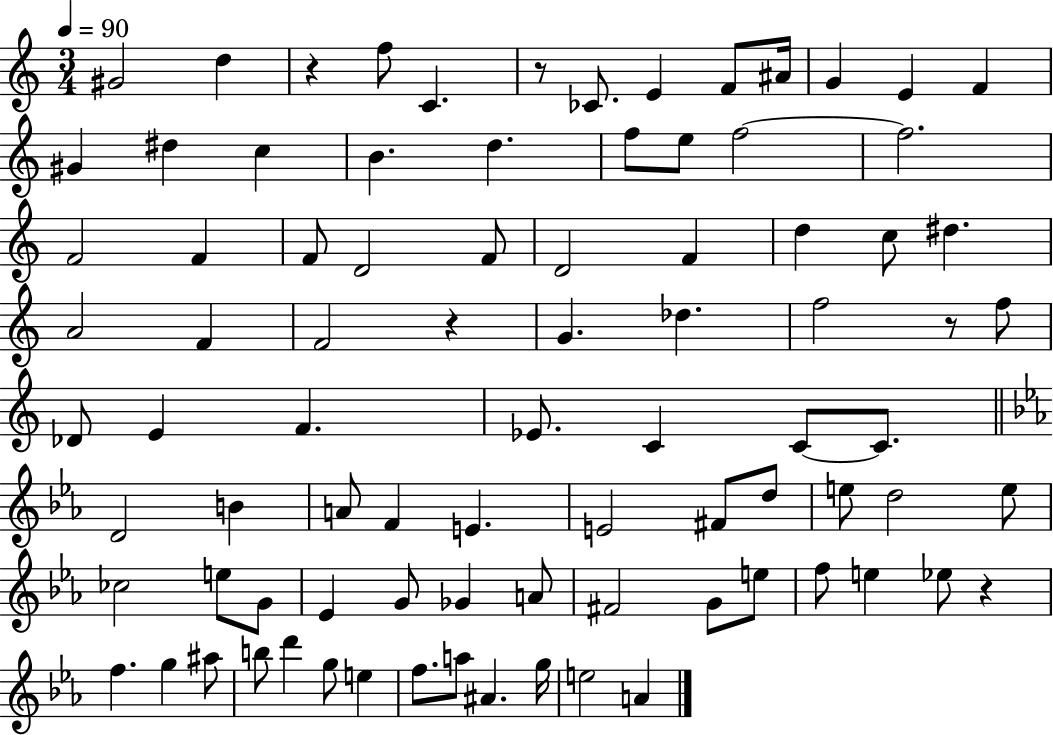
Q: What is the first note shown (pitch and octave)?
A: G#4